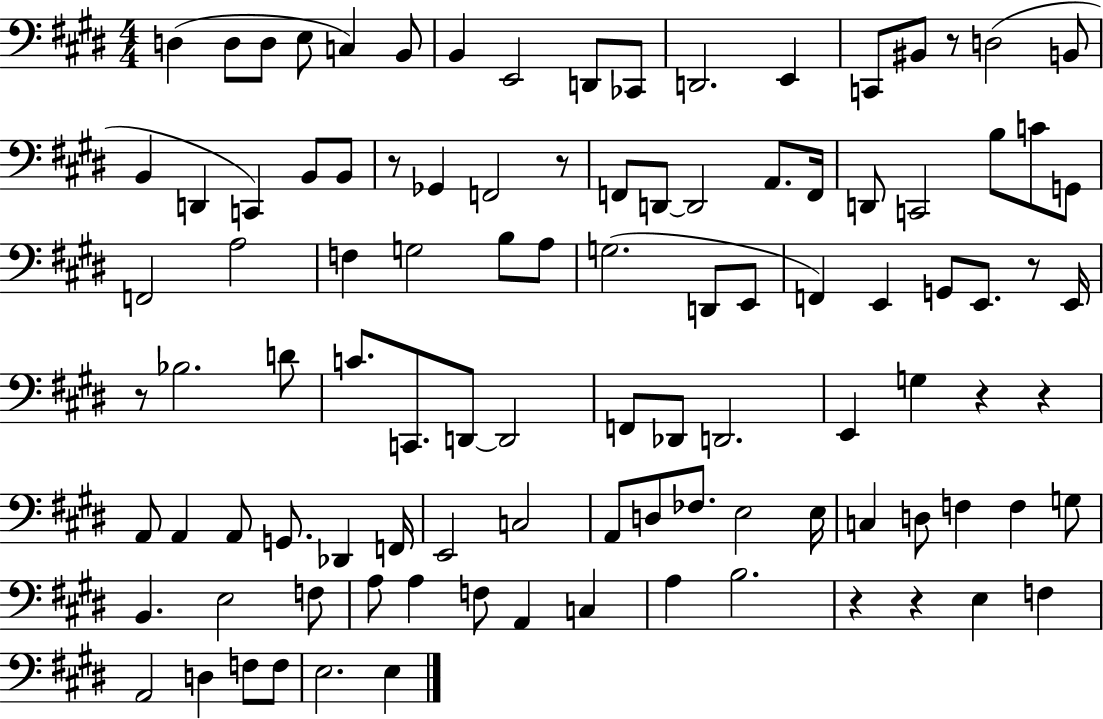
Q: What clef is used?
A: bass